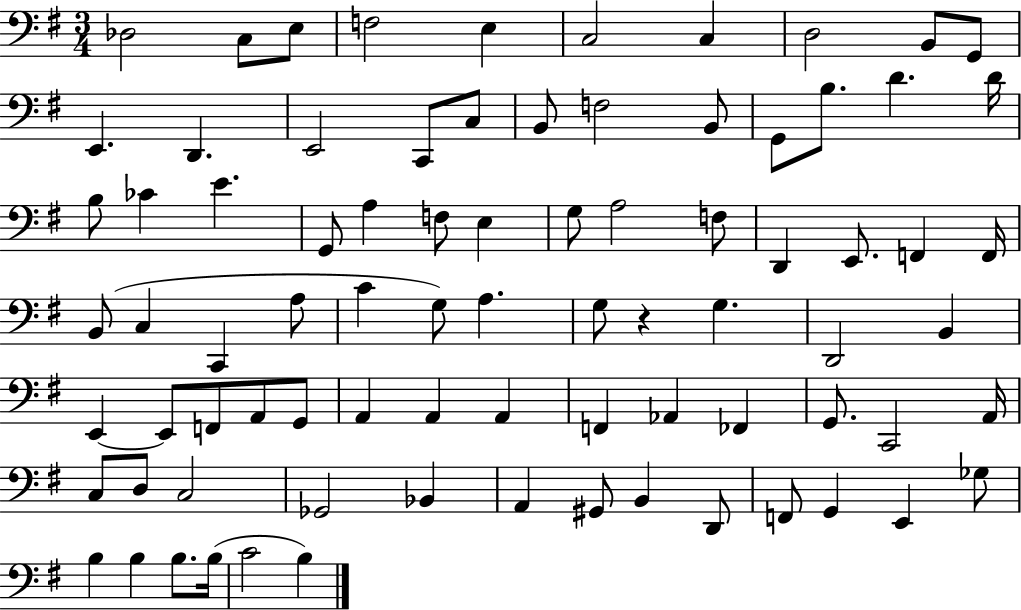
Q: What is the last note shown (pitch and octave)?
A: B3